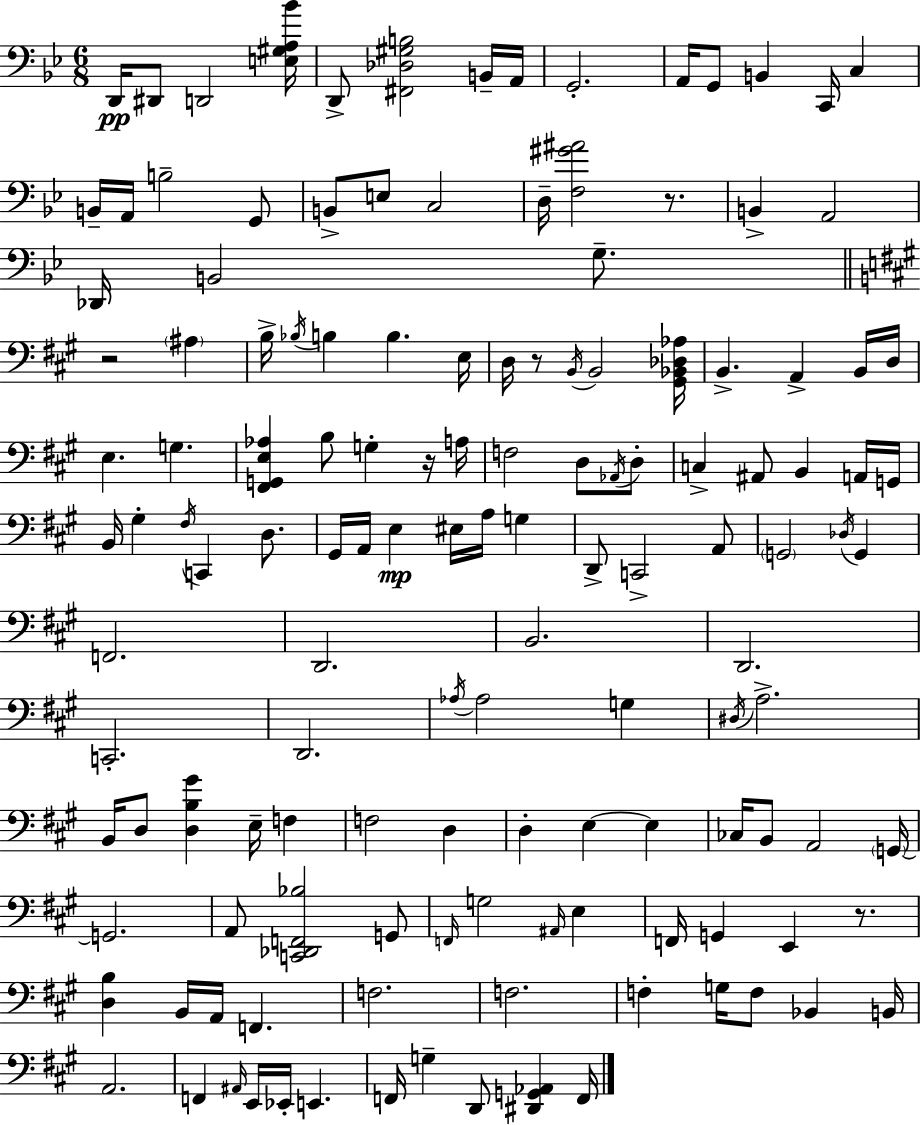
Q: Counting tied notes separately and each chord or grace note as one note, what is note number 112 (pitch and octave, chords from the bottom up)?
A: B2